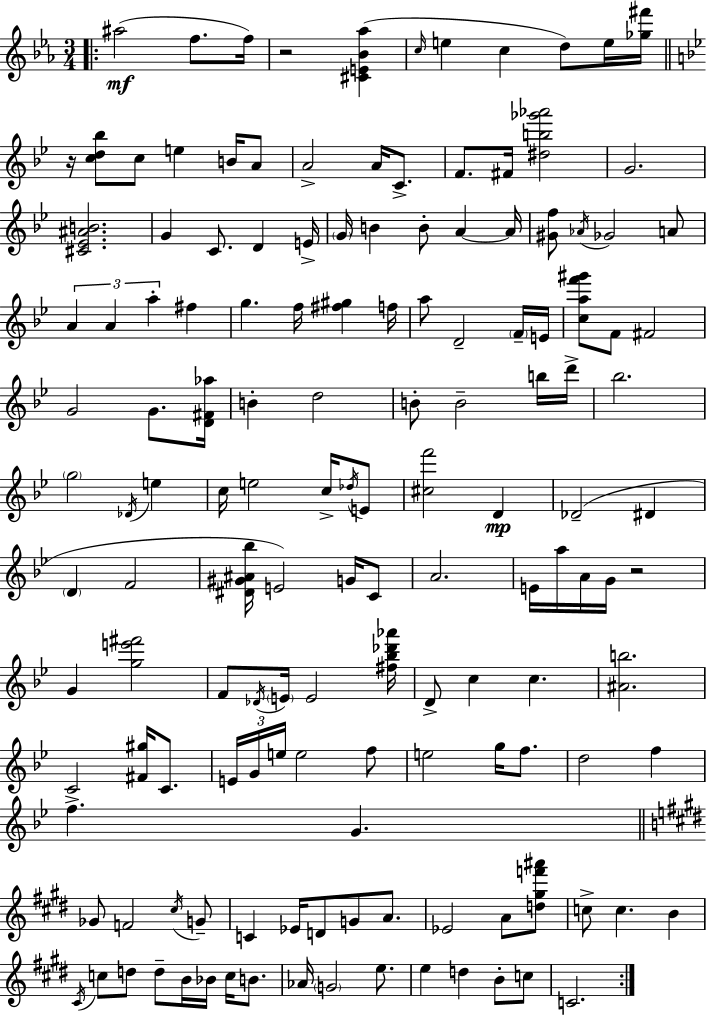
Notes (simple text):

A#5/h F5/e. F5/s R/h [C#4,E4,Bb4,Ab5]/q {C5/s} E5/q C5/q D5/e E5/s [Gb5,F#6]/s R/s [C5,D5,Bb5]/e C5/e E5/q B4/s A4/e A4/h A4/s C4/e. F4/e. F#4/s [D#5,B5,Gb6,Ab6]/h G4/h. [C#4,Eb4,A#4,B4]/h. G4/q C4/e. D4/q E4/s G4/s B4/q B4/e A4/q A4/s [G#4,F5]/e {Ab4/s} Gb4/h A4/e 3(A4/q A4/q A5/q) F#5/q G5/q. F5/s [F#5,G#5]/q F5/s A5/e D4/h F4/s E4/s [C5,A5,F6,G#6]/e F4/e F#4/h G4/h G4/e. [D4,F#4,Ab5]/s B4/q D5/h B4/e B4/h B5/s D6/s Bb5/h. G5/h {Db4/s} E5/q C5/s E5/h C5/s {Db5/s} E4/e [C#5,F6]/h D4/q Db4/h D#4/q D4/q F4/h [D#4,G#4,A#4,Bb5]/s E4/h G4/s C4/e A4/h. E4/s A5/s A4/s G4/s R/h G4/q [G5,E6,F#6]/h F4/e {Db4/s} E4/s E4/h [F#5,Bb5,Db6,Ab6]/s D4/e C5/q C5/q. [A#4,B5]/h. C4/h [F#4,G#5]/s C4/e. 3(E4/s G4/s E5/s) E5/h F5/e E5/h G5/s F5/e. D5/h F5/q F5/q. G4/q. Gb4/e F4/h {C#5/s} G4/e C4/q Eb4/s D4/e G4/e A4/e. Eb4/h A4/e [D5,G#5,F6,A#6]/e C5/e C5/q. B4/q {C#4/s} C5/e D5/e D5/e B4/s Bb4/s C5/s B4/e. Ab4/s G4/h E5/e. E5/q D5/q B4/e C5/e C4/h.